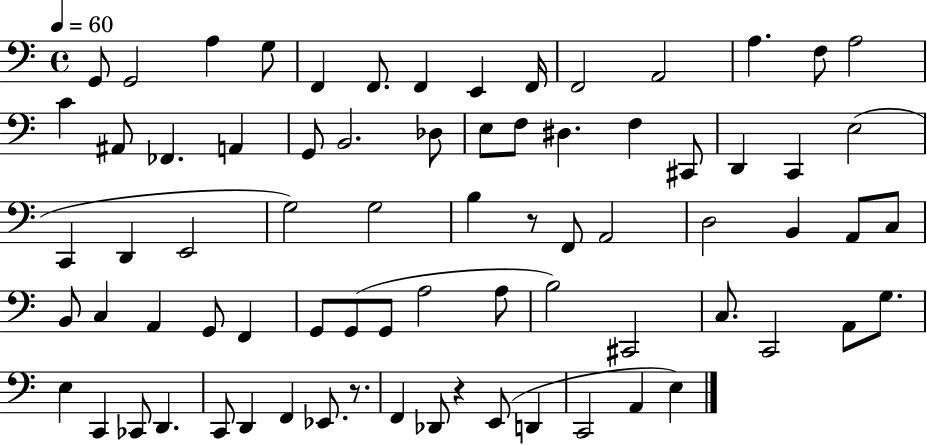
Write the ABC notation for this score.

X:1
T:
M:C
L:1/8
Q:1/4=60
K:C clef=bass
G,, G,,4 A,2 G, | F,,2 F,,3/2 F,,2 E,,2 F,,/2 | F,,4 A,,4 | A,3 F, A,4 |
C2 ^A,, _F,,3 =A,,2 | G,, B,,6 _D, | E, F, ^D,3 F,2 ^C,, | D,,2 C,,2 (E,4 |
C,,2 D,,2 E,,4 | G,4) G,4 | B,2 z F,, A,,4 | D,4 B,,2 A,, C, |
B,, C,2 A,,2 G,, F,,2 | G,, (G,, G,, A,4 A, | B,4) ^C,,4 | C,3/2 C,,4 A,, G,3/2 |
E,2 C,,2 _C,, D,,3 | C,, D,,2 F,,2 _E,,3/2 z3/2 | F,,2 _D,, z2 (E,, =D,,2 | C,,4 A,,2 E,2) |]